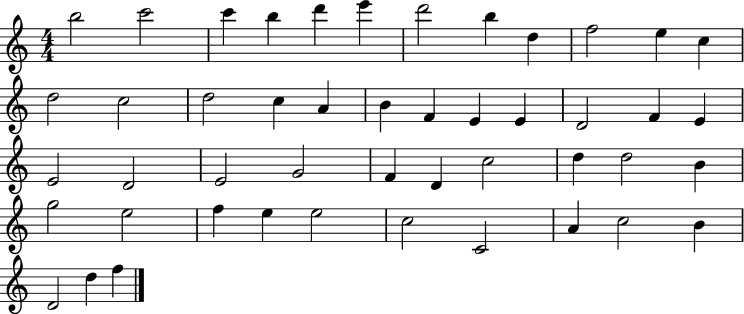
B5/h C6/h C6/q B5/q D6/q E6/q D6/h B5/q D5/q F5/h E5/q C5/q D5/h C5/h D5/h C5/q A4/q B4/q F4/q E4/q E4/q D4/h F4/q E4/q E4/h D4/h E4/h G4/h F4/q D4/q C5/h D5/q D5/h B4/q G5/h E5/h F5/q E5/q E5/h C5/h C4/h A4/q C5/h B4/q D4/h D5/q F5/q